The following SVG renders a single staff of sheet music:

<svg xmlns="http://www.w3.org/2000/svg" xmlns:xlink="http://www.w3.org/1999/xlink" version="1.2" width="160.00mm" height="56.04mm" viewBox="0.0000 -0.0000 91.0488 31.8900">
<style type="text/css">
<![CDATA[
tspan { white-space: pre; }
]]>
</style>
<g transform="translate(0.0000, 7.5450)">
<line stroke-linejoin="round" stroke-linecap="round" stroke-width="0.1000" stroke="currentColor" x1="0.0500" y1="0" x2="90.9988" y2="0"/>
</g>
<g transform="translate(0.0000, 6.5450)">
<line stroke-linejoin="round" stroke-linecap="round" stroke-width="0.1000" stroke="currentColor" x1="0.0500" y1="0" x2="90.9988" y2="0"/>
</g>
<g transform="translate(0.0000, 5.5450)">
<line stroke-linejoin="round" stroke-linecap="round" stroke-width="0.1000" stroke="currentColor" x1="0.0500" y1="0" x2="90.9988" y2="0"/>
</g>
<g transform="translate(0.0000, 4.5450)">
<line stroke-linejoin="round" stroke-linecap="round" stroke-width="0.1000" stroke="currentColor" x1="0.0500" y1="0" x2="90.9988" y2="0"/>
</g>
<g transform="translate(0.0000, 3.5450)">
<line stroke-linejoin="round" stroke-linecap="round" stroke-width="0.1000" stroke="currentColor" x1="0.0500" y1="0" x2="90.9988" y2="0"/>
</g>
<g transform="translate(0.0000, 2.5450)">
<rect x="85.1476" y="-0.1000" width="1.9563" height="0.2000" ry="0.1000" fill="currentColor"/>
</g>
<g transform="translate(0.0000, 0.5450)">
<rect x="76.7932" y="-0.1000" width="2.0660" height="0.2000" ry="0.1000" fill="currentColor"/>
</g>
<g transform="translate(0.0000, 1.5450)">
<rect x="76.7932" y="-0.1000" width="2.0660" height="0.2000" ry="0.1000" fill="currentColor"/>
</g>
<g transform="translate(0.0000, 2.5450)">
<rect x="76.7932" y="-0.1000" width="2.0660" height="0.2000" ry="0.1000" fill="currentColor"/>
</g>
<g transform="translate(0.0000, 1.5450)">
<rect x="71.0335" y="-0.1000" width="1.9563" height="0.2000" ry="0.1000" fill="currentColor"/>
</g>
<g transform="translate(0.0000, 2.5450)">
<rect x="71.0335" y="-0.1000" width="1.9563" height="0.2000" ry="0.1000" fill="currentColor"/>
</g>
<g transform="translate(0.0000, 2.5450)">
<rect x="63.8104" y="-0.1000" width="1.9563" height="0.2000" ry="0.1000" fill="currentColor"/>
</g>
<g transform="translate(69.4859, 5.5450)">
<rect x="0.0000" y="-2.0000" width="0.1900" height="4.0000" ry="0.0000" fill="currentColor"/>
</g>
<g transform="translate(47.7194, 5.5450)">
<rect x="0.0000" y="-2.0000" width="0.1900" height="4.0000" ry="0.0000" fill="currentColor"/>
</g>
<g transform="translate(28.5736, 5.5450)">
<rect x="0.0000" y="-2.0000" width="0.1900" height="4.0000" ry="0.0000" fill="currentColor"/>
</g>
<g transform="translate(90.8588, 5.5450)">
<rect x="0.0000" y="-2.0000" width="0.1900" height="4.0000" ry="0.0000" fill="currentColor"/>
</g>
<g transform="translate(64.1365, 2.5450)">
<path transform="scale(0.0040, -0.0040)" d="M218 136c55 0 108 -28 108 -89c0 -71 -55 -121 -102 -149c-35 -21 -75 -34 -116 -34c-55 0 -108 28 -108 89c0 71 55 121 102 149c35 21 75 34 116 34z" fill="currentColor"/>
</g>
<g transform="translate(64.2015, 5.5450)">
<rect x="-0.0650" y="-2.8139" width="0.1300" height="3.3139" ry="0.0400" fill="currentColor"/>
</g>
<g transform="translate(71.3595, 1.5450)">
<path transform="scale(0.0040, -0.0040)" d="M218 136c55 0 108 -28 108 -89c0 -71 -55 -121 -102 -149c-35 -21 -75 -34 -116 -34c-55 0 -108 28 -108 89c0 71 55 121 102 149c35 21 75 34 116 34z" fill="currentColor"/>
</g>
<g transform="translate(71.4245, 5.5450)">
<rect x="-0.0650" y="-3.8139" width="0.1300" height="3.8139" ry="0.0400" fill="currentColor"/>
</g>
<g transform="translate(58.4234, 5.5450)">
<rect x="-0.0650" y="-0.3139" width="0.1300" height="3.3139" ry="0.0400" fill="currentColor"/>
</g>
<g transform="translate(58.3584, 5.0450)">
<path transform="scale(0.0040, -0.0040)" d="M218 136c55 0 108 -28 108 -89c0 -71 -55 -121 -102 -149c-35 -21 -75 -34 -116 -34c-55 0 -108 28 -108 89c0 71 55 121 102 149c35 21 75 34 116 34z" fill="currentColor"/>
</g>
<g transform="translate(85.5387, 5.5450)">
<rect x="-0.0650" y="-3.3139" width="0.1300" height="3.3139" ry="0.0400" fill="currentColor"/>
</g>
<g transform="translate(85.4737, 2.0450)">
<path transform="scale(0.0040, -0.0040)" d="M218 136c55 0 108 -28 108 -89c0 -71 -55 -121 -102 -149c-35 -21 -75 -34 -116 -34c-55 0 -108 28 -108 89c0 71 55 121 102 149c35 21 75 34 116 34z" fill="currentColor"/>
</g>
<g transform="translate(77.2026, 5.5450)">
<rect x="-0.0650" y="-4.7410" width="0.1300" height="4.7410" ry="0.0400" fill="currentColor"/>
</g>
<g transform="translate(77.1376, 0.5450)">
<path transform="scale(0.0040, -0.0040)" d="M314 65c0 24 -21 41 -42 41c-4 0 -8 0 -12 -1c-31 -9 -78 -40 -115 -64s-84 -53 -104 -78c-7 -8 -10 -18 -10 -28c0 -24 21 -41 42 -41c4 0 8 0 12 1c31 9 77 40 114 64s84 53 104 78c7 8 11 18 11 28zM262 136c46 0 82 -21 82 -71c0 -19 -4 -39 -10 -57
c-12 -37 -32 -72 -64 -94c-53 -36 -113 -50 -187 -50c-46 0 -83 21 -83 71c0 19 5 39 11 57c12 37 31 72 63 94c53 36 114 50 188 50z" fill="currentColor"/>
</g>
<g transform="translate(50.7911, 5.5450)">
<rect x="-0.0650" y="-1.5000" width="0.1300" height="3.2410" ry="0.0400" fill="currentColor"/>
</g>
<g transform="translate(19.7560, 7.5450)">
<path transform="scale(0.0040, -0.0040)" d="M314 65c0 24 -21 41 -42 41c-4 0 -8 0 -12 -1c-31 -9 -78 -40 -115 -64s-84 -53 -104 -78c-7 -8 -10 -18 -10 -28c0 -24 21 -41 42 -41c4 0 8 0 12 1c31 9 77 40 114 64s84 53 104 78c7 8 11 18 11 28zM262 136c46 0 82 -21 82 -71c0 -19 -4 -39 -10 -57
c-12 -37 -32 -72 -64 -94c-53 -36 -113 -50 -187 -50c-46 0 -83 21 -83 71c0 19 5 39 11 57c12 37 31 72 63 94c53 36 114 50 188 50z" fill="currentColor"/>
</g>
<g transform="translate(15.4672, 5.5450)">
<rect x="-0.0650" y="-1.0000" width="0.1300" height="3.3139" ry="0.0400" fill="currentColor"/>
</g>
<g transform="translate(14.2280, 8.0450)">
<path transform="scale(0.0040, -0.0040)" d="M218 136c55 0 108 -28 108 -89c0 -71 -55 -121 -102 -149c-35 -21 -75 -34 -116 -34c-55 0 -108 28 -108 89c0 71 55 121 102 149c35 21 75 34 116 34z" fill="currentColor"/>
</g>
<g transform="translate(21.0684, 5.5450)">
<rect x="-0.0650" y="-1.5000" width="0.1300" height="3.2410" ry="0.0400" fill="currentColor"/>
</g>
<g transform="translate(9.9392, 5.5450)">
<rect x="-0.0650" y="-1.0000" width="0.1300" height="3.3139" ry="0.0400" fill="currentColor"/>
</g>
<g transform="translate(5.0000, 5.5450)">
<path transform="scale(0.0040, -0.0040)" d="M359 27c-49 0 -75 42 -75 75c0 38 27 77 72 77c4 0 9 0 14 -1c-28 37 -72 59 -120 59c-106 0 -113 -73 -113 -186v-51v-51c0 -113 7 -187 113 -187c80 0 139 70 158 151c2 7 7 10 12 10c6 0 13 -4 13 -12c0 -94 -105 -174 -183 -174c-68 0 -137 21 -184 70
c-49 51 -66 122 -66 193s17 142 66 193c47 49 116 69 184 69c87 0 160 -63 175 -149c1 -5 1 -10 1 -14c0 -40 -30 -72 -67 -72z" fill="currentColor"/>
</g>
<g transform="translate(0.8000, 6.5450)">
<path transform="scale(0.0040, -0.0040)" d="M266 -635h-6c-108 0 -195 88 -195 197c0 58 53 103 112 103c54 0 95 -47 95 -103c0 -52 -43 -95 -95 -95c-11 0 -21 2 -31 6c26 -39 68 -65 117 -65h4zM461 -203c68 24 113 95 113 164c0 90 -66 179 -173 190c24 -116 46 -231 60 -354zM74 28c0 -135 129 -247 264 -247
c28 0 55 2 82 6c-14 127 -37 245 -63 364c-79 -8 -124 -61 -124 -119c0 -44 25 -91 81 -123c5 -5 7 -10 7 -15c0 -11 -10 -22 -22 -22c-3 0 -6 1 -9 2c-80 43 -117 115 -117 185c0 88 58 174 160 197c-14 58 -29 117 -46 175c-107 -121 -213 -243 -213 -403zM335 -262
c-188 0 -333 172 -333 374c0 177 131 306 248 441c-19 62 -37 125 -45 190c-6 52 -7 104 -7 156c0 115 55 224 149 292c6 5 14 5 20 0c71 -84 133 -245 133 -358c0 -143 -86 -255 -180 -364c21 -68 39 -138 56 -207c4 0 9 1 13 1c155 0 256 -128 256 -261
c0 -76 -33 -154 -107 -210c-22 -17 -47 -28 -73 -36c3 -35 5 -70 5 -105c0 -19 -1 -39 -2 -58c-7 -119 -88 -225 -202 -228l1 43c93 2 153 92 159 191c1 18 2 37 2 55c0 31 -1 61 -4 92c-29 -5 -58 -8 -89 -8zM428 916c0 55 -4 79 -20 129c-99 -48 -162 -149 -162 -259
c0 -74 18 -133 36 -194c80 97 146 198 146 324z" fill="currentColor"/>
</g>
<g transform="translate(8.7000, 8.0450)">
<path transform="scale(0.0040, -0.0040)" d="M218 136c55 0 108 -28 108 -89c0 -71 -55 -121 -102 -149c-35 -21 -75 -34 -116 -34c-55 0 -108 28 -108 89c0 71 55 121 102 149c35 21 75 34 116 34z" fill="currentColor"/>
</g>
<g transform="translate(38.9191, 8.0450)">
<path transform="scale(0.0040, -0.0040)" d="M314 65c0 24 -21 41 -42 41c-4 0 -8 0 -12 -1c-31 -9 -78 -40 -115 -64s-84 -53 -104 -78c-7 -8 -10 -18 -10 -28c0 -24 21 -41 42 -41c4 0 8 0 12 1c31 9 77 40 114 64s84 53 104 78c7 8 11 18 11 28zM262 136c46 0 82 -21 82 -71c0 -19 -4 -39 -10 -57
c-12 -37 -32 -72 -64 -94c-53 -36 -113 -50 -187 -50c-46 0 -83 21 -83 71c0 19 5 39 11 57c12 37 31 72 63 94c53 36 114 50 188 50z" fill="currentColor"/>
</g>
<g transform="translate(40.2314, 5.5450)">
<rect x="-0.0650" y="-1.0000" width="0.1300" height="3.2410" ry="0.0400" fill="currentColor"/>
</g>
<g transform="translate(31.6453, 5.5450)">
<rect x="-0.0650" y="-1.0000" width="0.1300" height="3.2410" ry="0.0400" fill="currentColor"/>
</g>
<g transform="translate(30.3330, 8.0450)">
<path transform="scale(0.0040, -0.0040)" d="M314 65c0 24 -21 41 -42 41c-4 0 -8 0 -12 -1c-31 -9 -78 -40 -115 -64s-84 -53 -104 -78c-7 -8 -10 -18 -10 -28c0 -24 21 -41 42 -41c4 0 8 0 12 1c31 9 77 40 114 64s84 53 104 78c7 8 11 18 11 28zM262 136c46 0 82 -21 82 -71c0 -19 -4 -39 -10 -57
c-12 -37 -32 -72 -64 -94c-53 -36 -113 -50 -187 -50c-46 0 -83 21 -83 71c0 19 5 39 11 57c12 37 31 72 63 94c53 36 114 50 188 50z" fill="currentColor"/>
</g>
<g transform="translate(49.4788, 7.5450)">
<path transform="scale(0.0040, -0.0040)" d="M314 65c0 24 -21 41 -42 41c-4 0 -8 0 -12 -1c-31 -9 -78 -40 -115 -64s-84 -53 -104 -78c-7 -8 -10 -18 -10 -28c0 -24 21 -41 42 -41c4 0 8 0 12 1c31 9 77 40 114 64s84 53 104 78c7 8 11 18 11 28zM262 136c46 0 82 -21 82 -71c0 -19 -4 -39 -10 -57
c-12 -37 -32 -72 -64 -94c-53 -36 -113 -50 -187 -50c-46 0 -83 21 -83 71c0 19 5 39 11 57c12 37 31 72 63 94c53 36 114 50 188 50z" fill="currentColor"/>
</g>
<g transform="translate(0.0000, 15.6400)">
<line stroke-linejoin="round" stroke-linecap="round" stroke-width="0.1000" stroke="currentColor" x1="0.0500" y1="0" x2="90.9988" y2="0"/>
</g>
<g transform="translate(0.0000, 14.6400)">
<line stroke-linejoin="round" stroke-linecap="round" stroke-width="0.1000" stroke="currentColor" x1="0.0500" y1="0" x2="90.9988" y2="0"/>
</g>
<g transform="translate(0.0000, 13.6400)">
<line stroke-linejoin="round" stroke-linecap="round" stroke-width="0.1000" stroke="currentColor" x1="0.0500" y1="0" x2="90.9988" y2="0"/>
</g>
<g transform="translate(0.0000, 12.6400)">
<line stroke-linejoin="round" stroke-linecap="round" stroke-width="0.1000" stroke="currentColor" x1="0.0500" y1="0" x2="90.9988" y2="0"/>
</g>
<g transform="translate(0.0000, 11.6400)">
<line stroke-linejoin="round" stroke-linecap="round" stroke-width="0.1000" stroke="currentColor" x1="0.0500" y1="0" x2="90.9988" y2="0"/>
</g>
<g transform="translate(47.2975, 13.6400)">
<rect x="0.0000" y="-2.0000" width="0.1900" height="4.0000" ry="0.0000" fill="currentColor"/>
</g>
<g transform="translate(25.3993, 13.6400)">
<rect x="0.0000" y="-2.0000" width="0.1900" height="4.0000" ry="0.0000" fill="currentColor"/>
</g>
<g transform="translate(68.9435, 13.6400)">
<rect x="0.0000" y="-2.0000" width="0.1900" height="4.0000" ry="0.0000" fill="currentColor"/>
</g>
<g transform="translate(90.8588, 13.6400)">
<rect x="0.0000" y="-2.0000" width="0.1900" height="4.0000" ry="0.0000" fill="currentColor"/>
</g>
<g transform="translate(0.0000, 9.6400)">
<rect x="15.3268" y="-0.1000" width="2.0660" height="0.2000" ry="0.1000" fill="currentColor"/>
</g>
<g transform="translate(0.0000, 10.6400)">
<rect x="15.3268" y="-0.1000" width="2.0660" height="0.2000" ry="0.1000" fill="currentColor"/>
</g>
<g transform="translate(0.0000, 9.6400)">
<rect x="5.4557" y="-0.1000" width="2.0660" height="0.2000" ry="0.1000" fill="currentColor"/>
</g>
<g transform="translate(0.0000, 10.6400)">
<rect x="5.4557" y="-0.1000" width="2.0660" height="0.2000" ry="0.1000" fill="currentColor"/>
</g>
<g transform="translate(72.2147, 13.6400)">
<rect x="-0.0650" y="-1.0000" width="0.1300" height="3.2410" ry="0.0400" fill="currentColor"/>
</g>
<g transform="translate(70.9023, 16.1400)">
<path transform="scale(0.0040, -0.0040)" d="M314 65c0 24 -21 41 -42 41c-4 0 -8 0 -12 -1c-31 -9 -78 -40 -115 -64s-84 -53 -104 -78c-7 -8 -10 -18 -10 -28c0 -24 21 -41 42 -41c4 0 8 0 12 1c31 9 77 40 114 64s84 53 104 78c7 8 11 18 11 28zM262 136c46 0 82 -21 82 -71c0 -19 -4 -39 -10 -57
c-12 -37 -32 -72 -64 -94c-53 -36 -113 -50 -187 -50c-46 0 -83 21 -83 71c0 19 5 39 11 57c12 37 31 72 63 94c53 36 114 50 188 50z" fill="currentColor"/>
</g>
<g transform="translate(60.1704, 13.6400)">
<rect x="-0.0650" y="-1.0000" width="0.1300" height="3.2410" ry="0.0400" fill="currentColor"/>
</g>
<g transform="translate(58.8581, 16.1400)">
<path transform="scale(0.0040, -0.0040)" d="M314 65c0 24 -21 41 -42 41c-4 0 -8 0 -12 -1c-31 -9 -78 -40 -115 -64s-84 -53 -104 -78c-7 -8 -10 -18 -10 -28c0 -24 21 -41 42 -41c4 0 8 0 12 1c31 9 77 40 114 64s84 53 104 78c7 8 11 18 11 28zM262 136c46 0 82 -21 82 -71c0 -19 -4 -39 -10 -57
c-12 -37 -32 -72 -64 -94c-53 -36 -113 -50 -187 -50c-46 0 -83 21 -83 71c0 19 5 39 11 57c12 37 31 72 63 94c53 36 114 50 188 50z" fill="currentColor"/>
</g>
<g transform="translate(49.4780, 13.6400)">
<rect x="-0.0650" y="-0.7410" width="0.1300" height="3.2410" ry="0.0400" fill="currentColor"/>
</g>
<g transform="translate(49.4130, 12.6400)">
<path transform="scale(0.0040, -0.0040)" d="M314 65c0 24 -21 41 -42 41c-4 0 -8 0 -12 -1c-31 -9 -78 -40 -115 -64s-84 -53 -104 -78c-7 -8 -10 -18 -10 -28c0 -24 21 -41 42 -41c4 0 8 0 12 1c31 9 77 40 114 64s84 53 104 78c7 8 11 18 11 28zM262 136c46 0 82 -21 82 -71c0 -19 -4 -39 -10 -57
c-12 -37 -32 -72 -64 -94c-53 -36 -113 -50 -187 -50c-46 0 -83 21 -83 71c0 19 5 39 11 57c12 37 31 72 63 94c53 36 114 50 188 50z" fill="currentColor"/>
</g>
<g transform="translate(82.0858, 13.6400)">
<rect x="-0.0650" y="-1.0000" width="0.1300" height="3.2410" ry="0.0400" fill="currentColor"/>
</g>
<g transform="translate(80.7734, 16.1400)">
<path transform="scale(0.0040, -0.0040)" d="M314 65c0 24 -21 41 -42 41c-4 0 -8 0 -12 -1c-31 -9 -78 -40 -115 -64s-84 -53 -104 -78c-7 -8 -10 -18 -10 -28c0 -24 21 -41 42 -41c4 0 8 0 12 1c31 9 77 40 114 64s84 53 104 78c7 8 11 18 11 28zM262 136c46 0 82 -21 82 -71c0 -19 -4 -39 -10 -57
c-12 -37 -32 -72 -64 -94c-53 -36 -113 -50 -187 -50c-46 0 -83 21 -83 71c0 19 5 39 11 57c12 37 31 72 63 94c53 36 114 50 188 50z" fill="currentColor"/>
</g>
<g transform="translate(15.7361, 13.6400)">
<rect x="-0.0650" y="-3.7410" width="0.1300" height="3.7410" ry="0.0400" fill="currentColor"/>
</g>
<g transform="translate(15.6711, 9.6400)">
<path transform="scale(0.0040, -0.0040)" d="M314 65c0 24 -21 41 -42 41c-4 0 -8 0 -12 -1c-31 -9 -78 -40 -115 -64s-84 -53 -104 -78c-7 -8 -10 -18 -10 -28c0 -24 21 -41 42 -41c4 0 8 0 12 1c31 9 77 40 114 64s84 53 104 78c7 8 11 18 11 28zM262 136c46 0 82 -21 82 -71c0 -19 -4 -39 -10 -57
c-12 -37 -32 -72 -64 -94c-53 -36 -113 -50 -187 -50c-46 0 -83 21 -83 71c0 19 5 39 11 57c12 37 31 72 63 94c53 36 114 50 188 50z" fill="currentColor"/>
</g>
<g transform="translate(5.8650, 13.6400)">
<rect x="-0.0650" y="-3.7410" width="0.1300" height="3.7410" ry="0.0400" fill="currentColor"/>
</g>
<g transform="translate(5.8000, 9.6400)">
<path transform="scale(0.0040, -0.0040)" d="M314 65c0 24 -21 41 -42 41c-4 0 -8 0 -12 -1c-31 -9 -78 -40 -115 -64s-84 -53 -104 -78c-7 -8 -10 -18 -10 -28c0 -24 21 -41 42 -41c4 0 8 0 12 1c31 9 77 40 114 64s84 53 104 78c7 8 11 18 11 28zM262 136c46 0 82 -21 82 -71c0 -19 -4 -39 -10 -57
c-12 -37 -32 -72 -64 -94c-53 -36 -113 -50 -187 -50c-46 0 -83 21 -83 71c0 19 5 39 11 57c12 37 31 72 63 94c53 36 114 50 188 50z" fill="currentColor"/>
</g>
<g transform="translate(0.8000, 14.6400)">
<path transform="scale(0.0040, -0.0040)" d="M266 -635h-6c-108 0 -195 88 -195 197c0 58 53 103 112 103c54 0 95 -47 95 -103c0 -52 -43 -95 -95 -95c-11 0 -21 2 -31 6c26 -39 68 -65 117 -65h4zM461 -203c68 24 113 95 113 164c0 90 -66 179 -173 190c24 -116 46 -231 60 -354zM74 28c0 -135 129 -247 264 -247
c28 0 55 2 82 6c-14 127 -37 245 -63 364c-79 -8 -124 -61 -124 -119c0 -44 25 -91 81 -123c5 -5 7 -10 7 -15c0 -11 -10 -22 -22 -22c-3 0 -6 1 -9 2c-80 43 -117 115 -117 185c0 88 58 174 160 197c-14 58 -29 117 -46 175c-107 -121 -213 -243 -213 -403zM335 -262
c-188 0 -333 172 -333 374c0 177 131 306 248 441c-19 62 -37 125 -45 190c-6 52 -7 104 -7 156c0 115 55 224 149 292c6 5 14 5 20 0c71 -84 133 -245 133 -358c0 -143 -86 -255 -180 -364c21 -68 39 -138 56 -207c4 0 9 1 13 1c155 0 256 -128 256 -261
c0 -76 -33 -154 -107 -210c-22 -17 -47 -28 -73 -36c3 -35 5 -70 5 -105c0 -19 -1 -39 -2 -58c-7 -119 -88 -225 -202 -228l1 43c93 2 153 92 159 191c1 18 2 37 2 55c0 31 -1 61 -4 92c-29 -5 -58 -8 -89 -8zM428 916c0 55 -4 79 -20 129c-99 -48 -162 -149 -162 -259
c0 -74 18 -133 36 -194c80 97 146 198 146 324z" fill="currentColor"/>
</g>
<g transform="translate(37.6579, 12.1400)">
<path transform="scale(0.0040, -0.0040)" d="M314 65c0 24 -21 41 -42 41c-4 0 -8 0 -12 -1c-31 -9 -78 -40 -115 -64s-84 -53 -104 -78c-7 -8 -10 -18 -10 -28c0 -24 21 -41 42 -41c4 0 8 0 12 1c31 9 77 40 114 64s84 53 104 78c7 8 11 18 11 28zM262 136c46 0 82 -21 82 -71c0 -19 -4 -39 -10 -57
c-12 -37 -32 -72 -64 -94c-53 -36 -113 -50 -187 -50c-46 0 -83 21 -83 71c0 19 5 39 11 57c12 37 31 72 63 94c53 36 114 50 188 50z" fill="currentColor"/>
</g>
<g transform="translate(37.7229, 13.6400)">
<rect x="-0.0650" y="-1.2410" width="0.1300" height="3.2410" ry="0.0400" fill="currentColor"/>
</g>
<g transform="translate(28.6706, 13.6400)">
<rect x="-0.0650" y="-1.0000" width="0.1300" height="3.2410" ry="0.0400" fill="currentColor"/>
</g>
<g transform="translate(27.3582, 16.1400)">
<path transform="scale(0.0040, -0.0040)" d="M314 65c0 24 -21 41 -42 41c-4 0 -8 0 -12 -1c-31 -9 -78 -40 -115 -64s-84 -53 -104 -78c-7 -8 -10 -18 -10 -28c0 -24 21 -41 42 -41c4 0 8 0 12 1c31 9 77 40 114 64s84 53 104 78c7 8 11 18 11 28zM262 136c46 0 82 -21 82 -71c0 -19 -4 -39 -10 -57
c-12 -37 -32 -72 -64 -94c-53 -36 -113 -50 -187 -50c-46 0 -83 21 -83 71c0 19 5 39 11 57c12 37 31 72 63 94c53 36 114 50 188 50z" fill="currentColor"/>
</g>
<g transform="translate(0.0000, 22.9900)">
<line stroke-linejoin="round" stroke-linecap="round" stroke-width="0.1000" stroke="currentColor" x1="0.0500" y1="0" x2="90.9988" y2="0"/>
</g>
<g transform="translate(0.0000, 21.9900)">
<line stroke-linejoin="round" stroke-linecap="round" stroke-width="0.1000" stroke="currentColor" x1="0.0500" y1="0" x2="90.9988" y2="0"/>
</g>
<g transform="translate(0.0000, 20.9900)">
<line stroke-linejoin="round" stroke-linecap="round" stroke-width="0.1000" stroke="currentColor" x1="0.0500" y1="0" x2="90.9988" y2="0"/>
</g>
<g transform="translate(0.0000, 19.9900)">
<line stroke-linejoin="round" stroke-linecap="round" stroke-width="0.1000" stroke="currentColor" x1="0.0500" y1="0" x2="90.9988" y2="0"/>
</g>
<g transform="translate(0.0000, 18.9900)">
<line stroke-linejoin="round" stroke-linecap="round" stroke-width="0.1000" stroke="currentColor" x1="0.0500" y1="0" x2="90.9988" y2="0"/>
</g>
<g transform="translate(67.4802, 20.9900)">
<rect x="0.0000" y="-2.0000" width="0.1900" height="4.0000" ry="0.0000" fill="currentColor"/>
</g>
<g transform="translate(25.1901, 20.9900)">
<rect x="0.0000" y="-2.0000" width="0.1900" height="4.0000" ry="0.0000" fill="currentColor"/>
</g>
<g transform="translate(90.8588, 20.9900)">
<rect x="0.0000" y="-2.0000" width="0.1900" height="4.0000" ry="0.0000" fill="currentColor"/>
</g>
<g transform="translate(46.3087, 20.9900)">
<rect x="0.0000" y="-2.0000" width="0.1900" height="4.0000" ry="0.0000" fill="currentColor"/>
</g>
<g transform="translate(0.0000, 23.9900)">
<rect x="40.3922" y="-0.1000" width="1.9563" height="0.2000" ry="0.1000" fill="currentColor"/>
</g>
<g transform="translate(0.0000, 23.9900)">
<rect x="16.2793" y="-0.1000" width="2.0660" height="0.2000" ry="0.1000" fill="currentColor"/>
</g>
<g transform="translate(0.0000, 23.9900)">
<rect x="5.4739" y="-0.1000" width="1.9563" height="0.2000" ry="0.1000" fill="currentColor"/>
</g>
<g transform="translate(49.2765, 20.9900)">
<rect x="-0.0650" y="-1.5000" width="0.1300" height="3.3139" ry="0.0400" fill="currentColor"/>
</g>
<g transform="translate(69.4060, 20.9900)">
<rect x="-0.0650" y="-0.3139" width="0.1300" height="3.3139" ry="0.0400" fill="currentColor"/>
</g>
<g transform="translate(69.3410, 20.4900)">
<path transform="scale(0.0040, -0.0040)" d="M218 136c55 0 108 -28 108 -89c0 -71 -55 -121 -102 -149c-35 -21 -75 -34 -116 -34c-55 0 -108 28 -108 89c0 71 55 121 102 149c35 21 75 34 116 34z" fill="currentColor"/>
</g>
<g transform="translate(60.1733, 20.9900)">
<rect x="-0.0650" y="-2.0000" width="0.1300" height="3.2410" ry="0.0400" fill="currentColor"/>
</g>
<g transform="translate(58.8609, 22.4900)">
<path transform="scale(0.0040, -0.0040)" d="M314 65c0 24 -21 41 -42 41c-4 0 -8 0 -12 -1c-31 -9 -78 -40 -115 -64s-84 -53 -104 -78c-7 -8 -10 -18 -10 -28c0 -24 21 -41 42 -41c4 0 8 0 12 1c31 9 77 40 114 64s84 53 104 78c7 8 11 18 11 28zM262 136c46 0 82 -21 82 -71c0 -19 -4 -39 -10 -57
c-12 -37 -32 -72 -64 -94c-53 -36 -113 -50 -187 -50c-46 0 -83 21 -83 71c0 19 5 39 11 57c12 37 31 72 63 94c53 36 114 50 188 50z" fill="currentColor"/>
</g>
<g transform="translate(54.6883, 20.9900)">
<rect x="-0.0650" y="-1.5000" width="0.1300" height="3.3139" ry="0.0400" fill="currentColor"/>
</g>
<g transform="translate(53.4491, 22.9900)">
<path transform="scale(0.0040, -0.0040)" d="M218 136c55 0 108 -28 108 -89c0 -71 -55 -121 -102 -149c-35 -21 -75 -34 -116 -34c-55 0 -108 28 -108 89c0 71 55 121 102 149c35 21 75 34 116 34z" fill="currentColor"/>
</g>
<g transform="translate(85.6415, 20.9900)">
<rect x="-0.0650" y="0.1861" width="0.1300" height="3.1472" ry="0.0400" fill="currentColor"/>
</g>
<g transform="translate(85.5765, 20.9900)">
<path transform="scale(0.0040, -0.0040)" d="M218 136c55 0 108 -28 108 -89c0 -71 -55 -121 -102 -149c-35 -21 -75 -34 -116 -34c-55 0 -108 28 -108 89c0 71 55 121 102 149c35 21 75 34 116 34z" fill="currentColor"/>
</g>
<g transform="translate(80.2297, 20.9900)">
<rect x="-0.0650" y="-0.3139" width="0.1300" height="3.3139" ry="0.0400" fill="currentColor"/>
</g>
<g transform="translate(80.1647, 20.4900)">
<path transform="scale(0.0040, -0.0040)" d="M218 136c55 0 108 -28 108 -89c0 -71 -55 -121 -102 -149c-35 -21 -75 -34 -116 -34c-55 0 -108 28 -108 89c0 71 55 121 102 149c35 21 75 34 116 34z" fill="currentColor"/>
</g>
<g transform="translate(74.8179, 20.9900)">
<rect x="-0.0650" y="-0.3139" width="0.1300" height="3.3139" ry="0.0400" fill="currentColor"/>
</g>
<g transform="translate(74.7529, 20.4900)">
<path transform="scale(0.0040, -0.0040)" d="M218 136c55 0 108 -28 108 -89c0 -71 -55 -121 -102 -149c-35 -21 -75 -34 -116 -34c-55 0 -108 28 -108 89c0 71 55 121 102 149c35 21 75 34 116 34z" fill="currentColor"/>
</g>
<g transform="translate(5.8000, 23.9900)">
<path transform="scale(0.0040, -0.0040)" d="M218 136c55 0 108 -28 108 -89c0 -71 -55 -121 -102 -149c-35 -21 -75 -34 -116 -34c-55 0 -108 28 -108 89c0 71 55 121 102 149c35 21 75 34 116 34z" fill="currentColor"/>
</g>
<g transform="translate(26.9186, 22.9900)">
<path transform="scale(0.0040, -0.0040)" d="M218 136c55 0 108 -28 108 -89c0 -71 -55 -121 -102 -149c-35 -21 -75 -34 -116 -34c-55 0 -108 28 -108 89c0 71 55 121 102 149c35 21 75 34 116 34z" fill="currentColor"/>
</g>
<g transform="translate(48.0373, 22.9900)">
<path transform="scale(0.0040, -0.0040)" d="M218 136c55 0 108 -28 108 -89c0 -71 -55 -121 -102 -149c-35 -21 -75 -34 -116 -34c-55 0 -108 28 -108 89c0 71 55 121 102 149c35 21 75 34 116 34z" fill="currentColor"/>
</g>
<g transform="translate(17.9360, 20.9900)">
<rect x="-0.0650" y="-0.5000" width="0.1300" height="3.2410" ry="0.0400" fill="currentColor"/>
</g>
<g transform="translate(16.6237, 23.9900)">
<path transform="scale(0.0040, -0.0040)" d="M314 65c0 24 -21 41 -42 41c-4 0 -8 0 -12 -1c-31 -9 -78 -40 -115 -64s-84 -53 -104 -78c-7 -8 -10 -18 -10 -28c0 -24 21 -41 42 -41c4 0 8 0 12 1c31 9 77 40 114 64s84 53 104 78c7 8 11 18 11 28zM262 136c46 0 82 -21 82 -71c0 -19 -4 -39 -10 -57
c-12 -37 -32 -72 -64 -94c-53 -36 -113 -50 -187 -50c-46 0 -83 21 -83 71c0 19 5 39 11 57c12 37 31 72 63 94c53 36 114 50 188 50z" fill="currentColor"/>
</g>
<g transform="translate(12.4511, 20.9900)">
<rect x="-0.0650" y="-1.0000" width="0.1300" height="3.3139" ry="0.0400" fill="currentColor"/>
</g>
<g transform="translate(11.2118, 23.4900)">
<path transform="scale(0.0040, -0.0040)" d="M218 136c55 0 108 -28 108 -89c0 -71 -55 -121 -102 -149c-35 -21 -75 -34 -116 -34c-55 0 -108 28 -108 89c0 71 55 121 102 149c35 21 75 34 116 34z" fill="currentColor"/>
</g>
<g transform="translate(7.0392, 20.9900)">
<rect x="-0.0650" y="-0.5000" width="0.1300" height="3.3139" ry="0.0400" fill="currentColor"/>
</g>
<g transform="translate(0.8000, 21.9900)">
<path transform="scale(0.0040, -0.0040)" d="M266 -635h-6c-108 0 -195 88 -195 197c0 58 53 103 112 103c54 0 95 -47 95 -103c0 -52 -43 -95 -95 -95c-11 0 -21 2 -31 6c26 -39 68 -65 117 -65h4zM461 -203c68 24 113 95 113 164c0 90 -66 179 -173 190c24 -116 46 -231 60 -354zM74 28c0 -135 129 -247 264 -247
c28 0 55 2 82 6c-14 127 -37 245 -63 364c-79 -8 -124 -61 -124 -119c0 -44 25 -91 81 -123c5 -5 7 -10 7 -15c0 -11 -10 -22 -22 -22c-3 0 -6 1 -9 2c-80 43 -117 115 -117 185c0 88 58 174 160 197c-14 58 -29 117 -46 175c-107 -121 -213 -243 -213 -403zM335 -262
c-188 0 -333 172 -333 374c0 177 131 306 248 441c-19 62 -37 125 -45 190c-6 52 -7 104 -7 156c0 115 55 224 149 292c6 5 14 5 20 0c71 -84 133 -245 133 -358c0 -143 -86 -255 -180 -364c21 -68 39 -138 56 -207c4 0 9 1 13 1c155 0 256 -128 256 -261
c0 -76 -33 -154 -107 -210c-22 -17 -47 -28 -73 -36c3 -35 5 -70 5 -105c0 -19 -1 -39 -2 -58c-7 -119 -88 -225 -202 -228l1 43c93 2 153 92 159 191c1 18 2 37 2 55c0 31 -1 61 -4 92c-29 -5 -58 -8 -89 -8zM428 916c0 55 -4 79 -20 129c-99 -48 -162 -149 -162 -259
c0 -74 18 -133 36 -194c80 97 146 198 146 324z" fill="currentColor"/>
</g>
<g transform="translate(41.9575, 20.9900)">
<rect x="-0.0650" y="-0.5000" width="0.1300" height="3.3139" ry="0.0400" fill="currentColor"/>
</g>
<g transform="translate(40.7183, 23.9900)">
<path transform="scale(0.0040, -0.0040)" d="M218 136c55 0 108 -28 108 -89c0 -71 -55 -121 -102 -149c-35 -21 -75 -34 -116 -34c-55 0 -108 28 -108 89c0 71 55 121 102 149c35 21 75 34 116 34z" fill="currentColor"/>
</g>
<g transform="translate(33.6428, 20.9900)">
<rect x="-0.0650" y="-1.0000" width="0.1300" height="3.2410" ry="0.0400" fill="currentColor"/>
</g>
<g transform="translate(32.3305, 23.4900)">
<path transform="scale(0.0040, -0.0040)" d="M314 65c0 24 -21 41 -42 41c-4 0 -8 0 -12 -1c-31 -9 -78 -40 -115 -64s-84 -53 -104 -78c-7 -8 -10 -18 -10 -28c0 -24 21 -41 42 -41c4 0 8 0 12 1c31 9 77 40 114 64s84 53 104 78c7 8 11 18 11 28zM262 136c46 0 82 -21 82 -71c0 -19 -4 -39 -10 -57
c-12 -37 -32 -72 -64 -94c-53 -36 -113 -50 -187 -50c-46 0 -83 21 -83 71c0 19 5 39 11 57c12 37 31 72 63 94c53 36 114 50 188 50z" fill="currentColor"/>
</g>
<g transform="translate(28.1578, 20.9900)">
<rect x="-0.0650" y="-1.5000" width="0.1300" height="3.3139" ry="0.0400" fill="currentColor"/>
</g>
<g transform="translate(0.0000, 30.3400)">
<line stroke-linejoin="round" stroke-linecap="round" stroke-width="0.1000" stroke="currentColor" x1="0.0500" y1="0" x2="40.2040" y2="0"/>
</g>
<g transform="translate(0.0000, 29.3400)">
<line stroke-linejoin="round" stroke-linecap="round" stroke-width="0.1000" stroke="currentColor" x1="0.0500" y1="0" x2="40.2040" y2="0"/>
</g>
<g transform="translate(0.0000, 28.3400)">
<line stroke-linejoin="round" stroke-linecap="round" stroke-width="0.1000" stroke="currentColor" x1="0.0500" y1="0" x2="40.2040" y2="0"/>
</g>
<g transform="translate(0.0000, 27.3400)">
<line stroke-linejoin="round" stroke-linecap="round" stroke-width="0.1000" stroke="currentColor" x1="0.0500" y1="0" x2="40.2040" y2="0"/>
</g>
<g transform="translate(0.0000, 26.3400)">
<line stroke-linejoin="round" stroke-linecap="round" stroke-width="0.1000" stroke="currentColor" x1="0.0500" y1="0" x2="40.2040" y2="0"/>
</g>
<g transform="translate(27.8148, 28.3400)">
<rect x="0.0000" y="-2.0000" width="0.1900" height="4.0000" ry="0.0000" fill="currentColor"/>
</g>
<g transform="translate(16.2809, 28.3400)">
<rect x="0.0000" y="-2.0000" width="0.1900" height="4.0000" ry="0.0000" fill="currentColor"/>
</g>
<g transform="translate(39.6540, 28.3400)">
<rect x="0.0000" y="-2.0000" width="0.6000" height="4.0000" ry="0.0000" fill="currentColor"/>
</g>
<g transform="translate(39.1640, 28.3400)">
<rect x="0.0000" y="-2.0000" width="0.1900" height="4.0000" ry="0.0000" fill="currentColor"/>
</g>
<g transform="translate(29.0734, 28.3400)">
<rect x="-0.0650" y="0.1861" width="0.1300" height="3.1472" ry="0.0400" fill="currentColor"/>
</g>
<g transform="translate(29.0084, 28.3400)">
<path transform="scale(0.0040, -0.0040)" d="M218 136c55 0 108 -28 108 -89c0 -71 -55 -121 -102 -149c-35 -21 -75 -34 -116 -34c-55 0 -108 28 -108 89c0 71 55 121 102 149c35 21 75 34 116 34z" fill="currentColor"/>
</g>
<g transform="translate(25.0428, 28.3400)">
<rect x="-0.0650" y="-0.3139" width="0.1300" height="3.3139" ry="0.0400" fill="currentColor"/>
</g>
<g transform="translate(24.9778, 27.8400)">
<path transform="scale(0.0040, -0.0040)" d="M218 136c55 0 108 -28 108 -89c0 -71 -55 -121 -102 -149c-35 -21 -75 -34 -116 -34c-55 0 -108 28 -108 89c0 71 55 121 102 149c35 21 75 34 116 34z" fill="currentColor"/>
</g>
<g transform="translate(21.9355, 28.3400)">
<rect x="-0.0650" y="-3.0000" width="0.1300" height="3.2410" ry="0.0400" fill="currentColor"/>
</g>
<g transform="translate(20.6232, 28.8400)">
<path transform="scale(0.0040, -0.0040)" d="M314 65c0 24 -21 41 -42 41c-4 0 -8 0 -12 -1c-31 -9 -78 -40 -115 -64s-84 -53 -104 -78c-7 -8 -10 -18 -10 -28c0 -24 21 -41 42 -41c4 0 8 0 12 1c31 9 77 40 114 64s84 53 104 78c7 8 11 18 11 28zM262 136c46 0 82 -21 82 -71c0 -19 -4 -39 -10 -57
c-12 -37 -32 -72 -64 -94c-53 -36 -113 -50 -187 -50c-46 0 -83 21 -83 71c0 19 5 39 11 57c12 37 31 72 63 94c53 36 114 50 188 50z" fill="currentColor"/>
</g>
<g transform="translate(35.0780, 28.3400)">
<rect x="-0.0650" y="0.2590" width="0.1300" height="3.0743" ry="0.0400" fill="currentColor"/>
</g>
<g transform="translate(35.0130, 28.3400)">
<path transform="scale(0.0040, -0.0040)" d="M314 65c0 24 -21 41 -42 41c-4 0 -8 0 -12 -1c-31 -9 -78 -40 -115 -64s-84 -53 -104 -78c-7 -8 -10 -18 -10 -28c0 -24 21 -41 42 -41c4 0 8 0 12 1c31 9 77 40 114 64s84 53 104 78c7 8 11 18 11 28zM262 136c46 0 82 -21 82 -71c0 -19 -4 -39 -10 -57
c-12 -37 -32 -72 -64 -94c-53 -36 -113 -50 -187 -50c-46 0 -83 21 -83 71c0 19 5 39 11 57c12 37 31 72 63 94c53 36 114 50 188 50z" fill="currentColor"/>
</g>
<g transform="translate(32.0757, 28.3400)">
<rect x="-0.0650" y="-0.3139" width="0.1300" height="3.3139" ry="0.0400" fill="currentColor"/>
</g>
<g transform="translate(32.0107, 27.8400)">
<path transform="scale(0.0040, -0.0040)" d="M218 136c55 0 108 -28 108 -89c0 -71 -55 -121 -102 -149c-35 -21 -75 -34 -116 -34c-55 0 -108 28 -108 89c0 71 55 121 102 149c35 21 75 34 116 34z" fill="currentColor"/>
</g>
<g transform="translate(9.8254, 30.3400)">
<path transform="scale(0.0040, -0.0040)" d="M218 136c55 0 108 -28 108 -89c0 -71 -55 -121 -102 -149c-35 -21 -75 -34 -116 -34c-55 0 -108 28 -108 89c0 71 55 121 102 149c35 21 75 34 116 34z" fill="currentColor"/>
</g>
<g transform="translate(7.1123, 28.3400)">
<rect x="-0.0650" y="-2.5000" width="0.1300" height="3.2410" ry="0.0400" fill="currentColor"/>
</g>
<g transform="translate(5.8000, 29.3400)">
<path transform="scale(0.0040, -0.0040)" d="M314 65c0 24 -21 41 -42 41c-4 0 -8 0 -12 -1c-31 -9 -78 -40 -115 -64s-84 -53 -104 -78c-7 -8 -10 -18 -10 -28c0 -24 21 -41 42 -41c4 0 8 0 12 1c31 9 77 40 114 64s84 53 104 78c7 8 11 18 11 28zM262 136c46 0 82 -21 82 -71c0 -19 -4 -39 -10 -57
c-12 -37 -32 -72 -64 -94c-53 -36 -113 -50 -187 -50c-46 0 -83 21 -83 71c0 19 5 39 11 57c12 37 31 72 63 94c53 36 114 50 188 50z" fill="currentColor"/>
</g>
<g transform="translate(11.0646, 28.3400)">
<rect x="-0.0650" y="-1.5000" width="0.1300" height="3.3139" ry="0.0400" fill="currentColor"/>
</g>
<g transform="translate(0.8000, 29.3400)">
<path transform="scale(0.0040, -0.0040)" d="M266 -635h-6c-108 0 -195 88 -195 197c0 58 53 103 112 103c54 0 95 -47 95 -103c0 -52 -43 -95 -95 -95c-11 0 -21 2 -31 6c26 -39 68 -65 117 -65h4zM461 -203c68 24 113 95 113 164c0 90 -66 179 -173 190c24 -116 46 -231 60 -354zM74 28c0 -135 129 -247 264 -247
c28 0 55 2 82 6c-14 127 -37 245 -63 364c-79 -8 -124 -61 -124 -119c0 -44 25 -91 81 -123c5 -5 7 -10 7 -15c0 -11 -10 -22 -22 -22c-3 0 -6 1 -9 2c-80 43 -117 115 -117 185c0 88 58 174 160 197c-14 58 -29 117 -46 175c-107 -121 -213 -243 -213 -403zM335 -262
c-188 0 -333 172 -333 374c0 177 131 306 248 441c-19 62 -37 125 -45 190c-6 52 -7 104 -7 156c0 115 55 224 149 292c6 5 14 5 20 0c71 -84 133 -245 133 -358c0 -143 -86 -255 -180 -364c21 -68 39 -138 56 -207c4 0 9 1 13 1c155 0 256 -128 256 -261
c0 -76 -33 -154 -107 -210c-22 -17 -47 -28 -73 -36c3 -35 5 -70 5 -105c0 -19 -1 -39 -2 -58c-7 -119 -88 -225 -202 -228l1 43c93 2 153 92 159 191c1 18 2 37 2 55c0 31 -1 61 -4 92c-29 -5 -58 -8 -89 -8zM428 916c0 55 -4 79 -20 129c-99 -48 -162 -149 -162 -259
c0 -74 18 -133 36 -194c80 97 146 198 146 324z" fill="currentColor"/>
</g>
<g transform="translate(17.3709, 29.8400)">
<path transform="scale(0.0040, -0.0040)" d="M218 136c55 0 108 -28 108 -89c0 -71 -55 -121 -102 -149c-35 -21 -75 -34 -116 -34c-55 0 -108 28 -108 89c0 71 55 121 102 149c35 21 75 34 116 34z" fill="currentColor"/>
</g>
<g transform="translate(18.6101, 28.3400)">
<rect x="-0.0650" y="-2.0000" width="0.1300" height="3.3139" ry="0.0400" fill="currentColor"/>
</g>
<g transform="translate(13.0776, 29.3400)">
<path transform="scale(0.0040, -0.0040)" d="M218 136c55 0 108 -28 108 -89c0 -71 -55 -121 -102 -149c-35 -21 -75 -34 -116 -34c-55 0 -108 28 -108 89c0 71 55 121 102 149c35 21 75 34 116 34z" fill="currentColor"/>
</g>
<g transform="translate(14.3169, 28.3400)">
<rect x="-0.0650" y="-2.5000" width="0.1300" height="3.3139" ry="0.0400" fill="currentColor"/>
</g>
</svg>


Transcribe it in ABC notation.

X:1
T:
M:C
L:1/8
K:C
D2 D2 E4 | D4 D4 | E4 c2 a2 | c'2 e'4 b2 |
c'4 c'4 | D4 e4 | d4 D4 | D4 D4 |
C2 D2 C4 | E2 D4 C2 | E2 E2 F4 | c2 c2 c2 B2 |
G4 E2 G2 | F2 A4 c2 | B2 c2 B4 |]